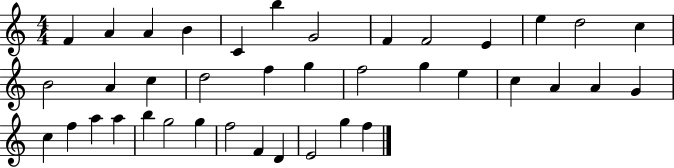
{
  \clef treble
  \numericTimeSignature
  \time 4/4
  \key c \major
  f'4 a'4 a'4 b'4 | c'4 b''4 g'2 | f'4 f'2 e'4 | e''4 d''2 c''4 | \break b'2 a'4 c''4 | d''2 f''4 g''4 | f''2 g''4 e''4 | c''4 a'4 a'4 g'4 | \break c''4 f''4 a''4 a''4 | b''4 g''2 g''4 | f''2 f'4 d'4 | e'2 g''4 f''4 | \break \bar "|."
}